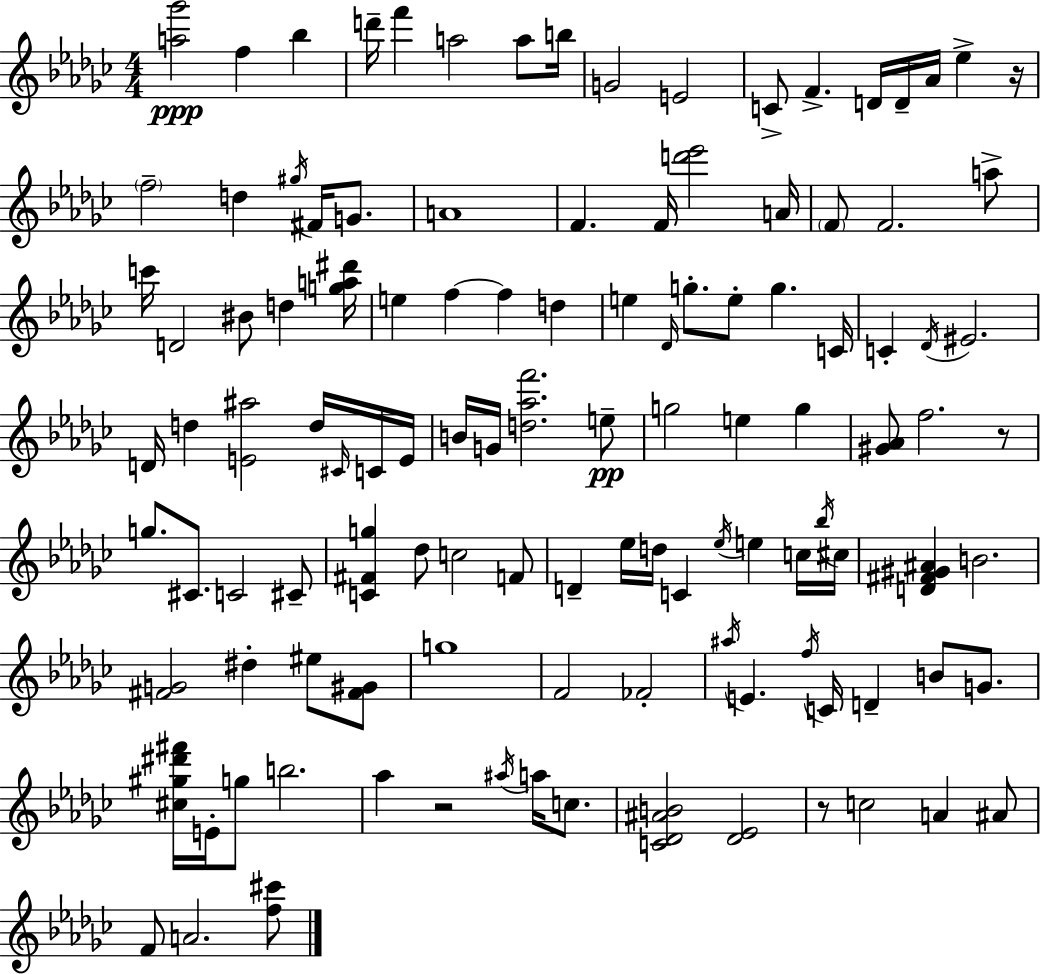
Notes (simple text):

[A5,Gb6]/h F5/q Bb5/q D6/s F6/q A5/h A5/e B5/s G4/h E4/h C4/e F4/q. D4/s D4/s Ab4/s Eb5/q R/s F5/h D5/q {G#5/s} F#4/s G4/e. A4/w F4/q. F4/s [D6,Eb6]/h A4/s F4/e F4/h. A5/e C6/s D4/h B#4/e D5/q [G5,A5,D#6]/s E5/q F5/q F5/q D5/q E5/q {Db4/s} G5/e. E5/e G5/q. C4/s C4/q {Db4/s} E#4/h. D4/s D5/q [E4,A#5]/h D5/s {C#4/s} C4/s E4/s B4/s G4/s [D5,Ab5,F6]/h. E5/e G5/h E5/q G5/q [G#4,Ab4]/e F5/h. R/e G5/e. C#4/e. C4/h C#4/e [C4,F#4,G5]/q Db5/e C5/h F4/e D4/q Eb5/s D5/s C4/q {Eb5/s} E5/q C5/s {Bb5/s} C#5/s [D4,F#4,G#4,A#4]/q B4/h. [F#4,G4]/h D#5/q E#5/e [F#4,G#4]/e G5/w F4/h Fb4/h {A#5/s} E4/q. {F5/s} C4/s D4/q B4/e G4/e. [C#5,G#5,D#6,F#6]/s E4/s G5/e B5/h. Ab5/q R/h {A#5/s} A5/s C5/e. [C4,Db4,A#4,B4]/h [Db4,Eb4]/h R/e C5/h A4/q A#4/e F4/e A4/h. [F5,C#6]/e